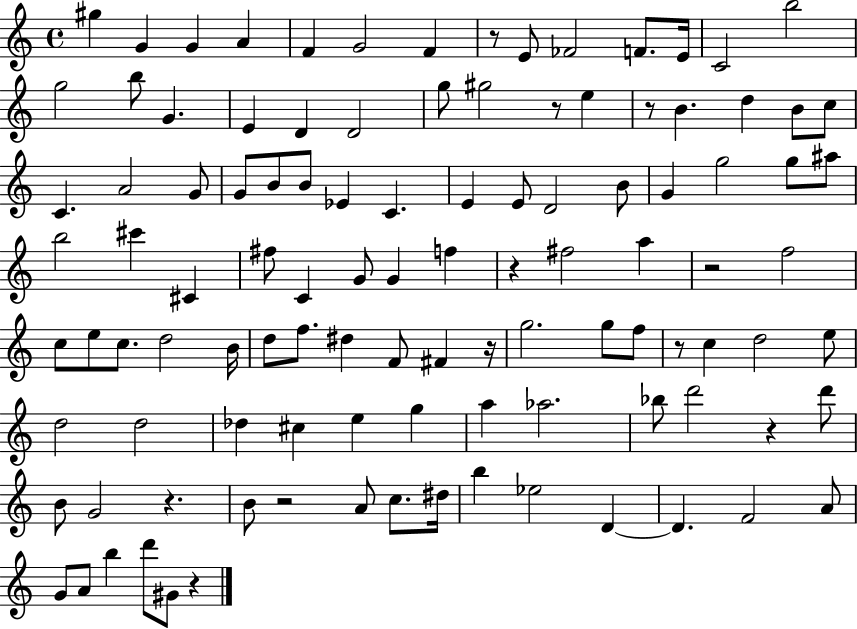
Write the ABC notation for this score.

X:1
T:
M:C
L:1/8
K:C
^g2 =G2 =G2 A2 | F2 G4 F2 | z E _F4 =F3/2 E/2 | C4 b4 |
g4 b G3 | E2 D2 D4 | g ^g4 z e2 | z B3 d2 B c |
C3 A4 G | G B B _E2 C3 | E2 E D4 B | G2 g4 g ^a |
b4 ^c'2 ^C2 | ^f C2 G G2 =f2 | z2 ^f4 a2 | z4 f4 |
c e c3/2 d4 B/2 | d f3/2 ^d2 F ^F2 z/2 | g6 g f | z c2 d4 e |
d4 d4 | _d2 ^c2 e2 g2 | a2 _a6 | _b d'4 z2 d' |
B G4 z3 | B z4 A c3/2 ^d/2 | b2 _e4 D2- | D3 F4 A |
G A b2 d' ^G z2 |]